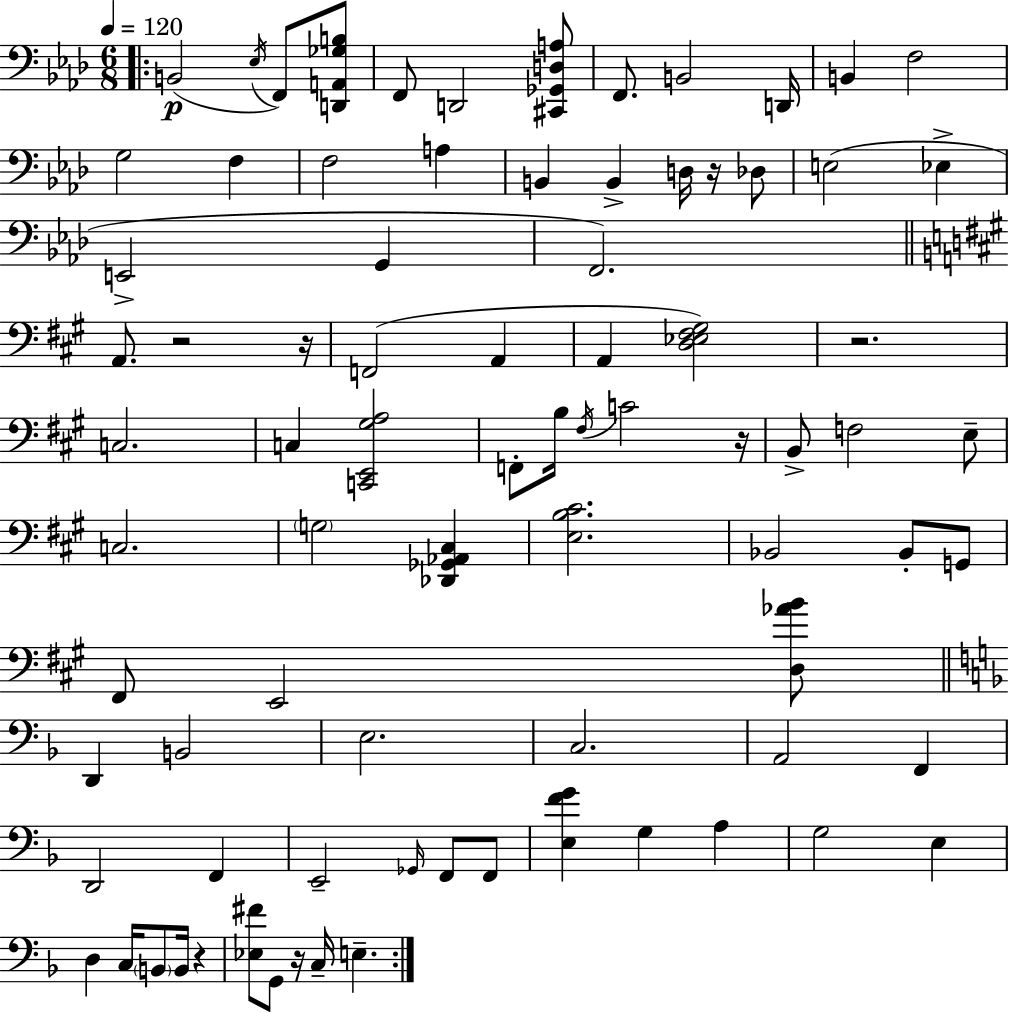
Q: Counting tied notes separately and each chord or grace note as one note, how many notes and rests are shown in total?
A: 82